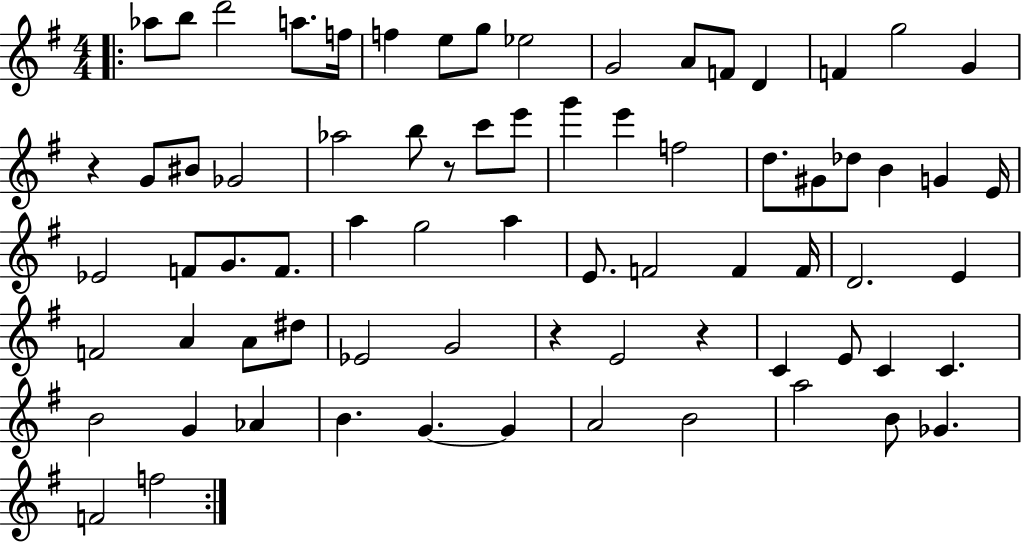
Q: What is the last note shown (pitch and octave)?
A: F5